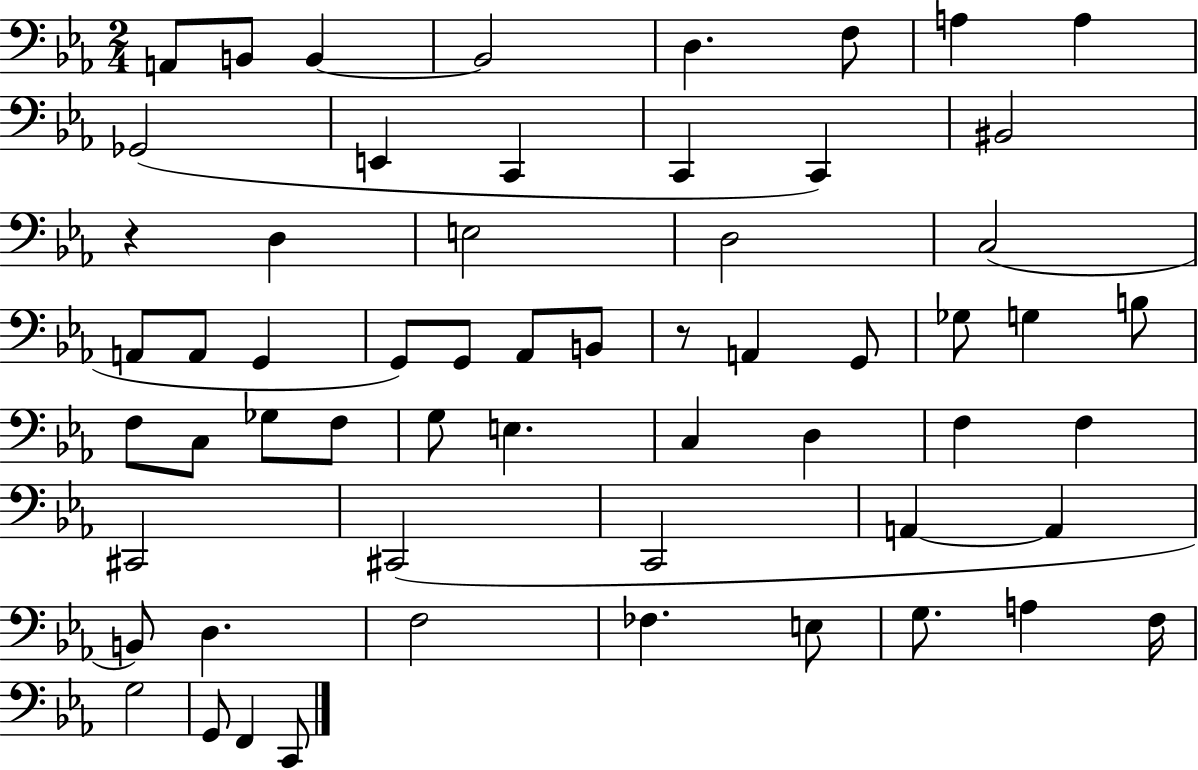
X:1
T:
M:2/4
L:1/8
K:Eb clef=bass
=A,, =B,, =B,,2- | =B,,4 | D,3 F, | =A,2 =A,2 |
(_G,,4 | =E,,2 C,,2 | C,,2 C,,2) | ^B,,4 |
z2 D,2 | =E,4 | D,4 | (C,4 |
=A,, =A,, G,,2 | G,,) G,, A,, =B,, | z =A,,2 G,, | _G, =G,2 =B, |
F, C, _G, F, | G, =E,3 | C,2 D,2 | F,2 F,2 |
^C,,4 | (^C,,4 | C,,4 | =A,,2- =A,,2 |
=B,,) D,3 | F,4 | _F,3 =E, | G,3/2 =A,2 F,/2 |
G,4 | G,, F,,2 C,, |]